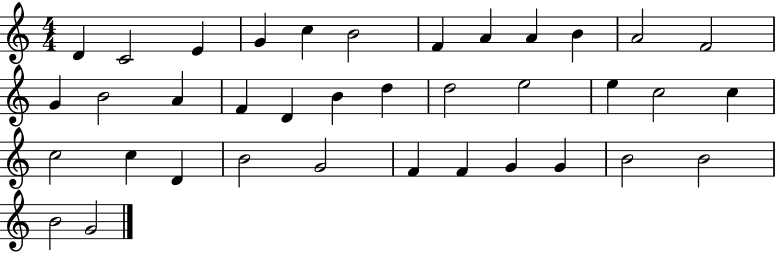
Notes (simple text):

D4/q C4/h E4/q G4/q C5/q B4/h F4/q A4/q A4/q B4/q A4/h F4/h G4/q B4/h A4/q F4/q D4/q B4/q D5/q D5/h E5/h E5/q C5/h C5/q C5/h C5/q D4/q B4/h G4/h F4/q F4/q G4/q G4/q B4/h B4/h B4/h G4/h